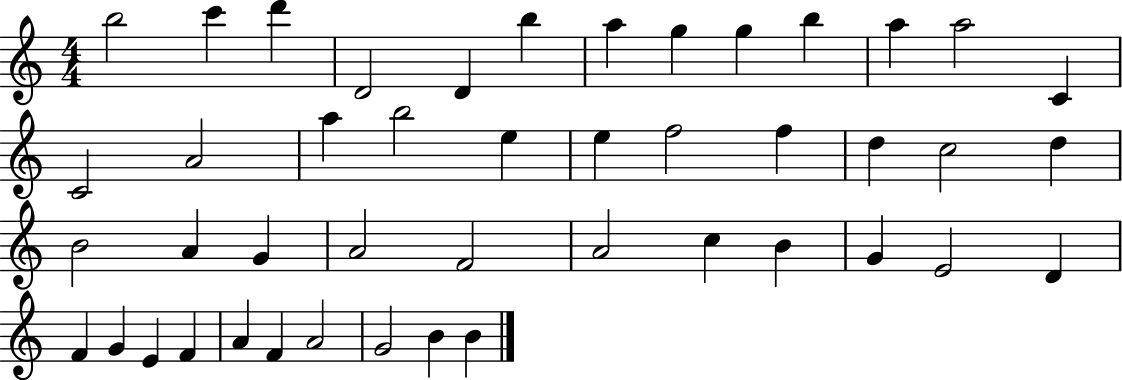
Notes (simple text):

B5/h C6/q D6/q D4/h D4/q B5/q A5/q G5/q G5/q B5/q A5/q A5/h C4/q C4/h A4/h A5/q B5/h E5/q E5/q F5/h F5/q D5/q C5/h D5/q B4/h A4/q G4/q A4/h F4/h A4/h C5/q B4/q G4/q E4/h D4/q F4/q G4/q E4/q F4/q A4/q F4/q A4/h G4/h B4/q B4/q